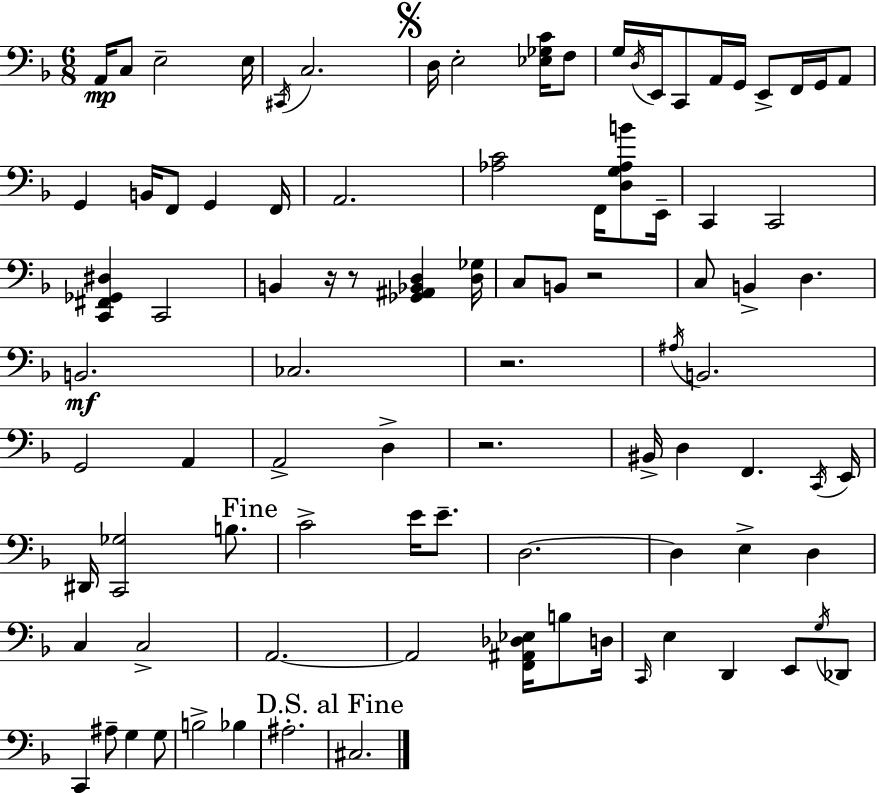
A2/s C3/e E3/h E3/s {C#2/s} C3/h. D3/s E3/h [Eb3,Gb3,C4]/s F3/e G3/s {D3/s} E2/s C2/e A2/s G2/s E2/e F2/s G2/s A2/e G2/q B2/s F2/e G2/q F2/s A2/h. [Ab3,C4]/h F2/s [D3,G3,Ab3,B4]/e E2/s C2/q C2/h [C2,F#2,Gb2,D#3]/q C2/h B2/q R/s R/e [Gb2,A#2,Bb2,D3]/q [D3,Gb3]/s C3/e B2/e R/h C3/e B2/q D3/q. B2/h. Cb3/h. R/h. {A#3/s} B2/h. G2/h A2/q A2/h D3/q R/h. B#2/s D3/q F2/q. {C2/s} E2/s D#2/s [C2,Gb3]/h B3/e. C4/h E4/s E4/e. D3/h. D3/q E3/q D3/q C3/q C3/h A2/h. A2/h [F2,A#2,Db3,Eb3]/s B3/e D3/s {C2/s} E3/q D2/q E2/e {G3/s} Db2/e C2/q A#3/e G3/q G3/e B3/h Bb3/q A#3/h. C#3/h.